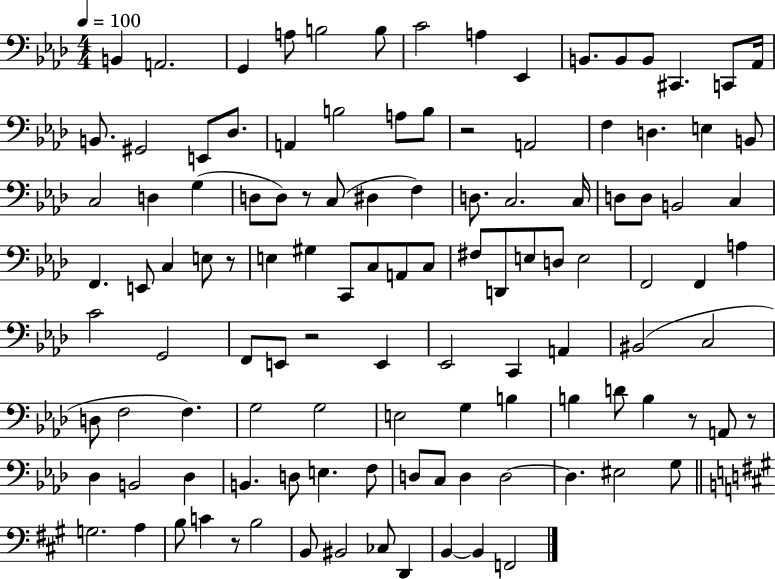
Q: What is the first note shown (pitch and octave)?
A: B2